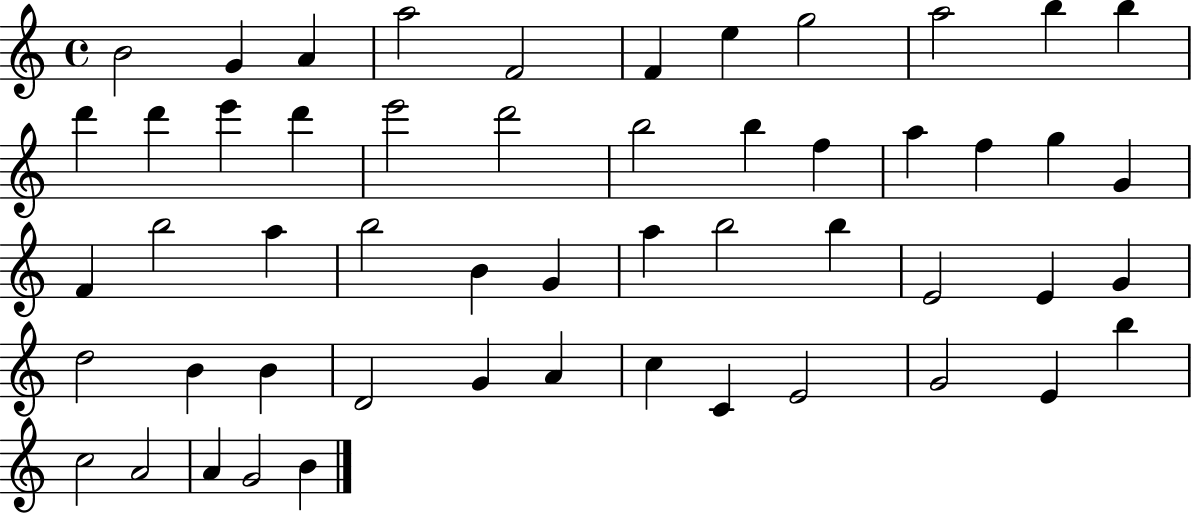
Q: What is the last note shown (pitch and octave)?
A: B4